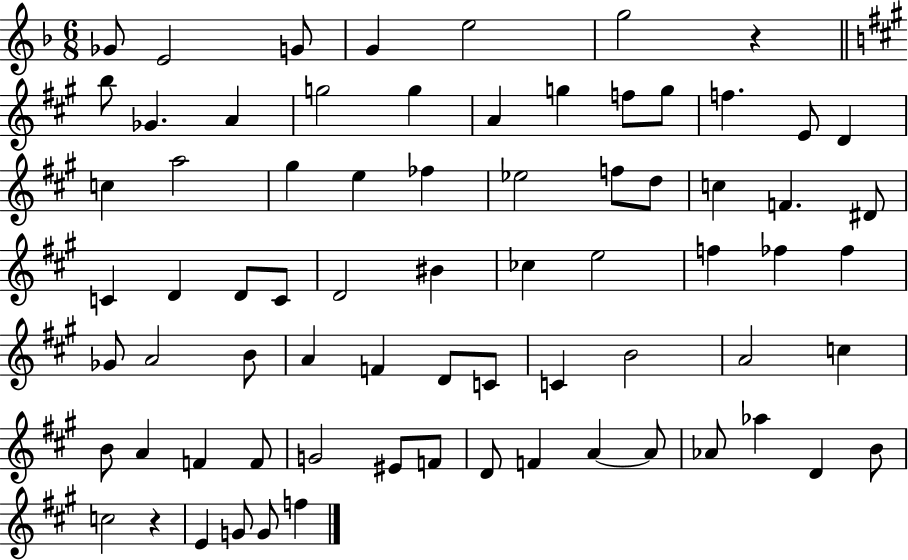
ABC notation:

X:1
T:
M:6/8
L:1/8
K:F
_G E4 =G | G2 e4 | g4 z2 ||
K:A
b _G3 A2 | =g4 =g2 | A2 =g2 =f =g | =f3 E D2 |
=c2 a4 | g2 e2 _f2 | _e4 =f d | =c2 =F3 ^D |
=C2 D2 D =C | D4 ^B2 | _c2 e4 | =f2 _f2 _f2 |
_G A4 B | A2 =F2 D =C | =C2 B4 | A4 =c2 |
B A2 =F2 =F | =G4 ^E =F | D =F2 A2- A | _A _a2 D2 B |
=c4 z2 | E2 =G =G =f2 |]